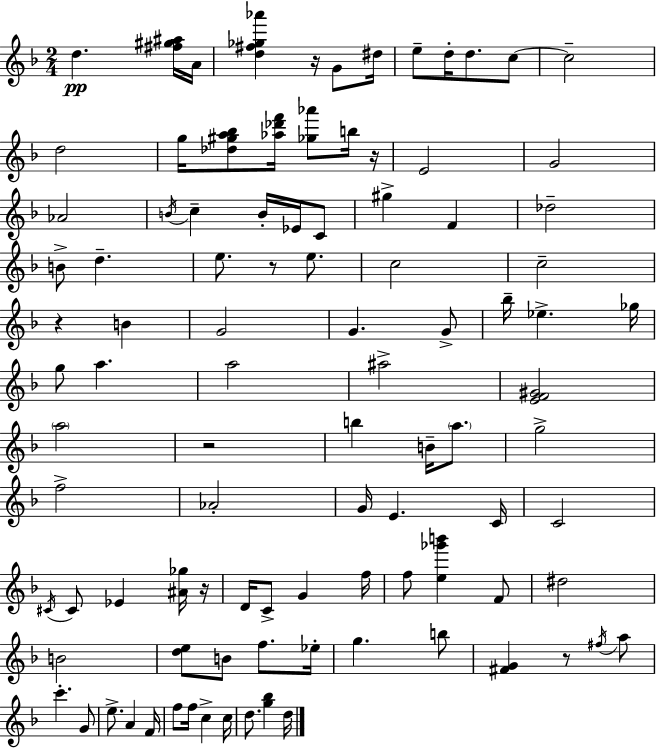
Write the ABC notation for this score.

X:1
T:
M:2/4
L:1/8
K:Dm
!pp!d3 [^f^g^a]/2 =A/2 | [d^f_g_a']2 z/2 =G ^d/2 | !tenuto!e .d/2 d3/2 c- | !tenuto!c4 |
d4 | g/2 [_d^gab] [_a_d'f']/2 [_g_a'] =b/2 z/2 | E4 | G4 |
_A4 | {/=B/2} !tenuto!c2 .=B/2 _E/2 C | !accent!^g2 F2 | !tenuto!_d4 |
!accent!=B !tenuto!d3 | e3/2 z e3/2 | c4 | !tenuto!c4 |
z2 =B2 | G4 | G3 !accent!G | !tenuto!b/2 !accent!_e3 _g/2 |
g a3 | a4 | !accent!^a4 | [EF^G]4 |
a4 | z4 | =b2 !tenuto!=B/2 a3/2 | !accent!g4 |
!accent!f4 | ._A4 | G/2 E3 C/2 | C4 |
{/^C/2} ^C _E2 [^A_g]/2 z/2 | D/2 !accent!C G2 f/2 | f [e_g'=b']2 F | ^d4 |
=B4 | [de] =B f3/2 ._e/2 | g3 =b | [^FG]2 z {/^f/2} a |
.c'3 G | !accent!e3/2 A2 F/2 | f f/2 !accent!c2 c/2 | d3/2 [gb]2 d/2 |]